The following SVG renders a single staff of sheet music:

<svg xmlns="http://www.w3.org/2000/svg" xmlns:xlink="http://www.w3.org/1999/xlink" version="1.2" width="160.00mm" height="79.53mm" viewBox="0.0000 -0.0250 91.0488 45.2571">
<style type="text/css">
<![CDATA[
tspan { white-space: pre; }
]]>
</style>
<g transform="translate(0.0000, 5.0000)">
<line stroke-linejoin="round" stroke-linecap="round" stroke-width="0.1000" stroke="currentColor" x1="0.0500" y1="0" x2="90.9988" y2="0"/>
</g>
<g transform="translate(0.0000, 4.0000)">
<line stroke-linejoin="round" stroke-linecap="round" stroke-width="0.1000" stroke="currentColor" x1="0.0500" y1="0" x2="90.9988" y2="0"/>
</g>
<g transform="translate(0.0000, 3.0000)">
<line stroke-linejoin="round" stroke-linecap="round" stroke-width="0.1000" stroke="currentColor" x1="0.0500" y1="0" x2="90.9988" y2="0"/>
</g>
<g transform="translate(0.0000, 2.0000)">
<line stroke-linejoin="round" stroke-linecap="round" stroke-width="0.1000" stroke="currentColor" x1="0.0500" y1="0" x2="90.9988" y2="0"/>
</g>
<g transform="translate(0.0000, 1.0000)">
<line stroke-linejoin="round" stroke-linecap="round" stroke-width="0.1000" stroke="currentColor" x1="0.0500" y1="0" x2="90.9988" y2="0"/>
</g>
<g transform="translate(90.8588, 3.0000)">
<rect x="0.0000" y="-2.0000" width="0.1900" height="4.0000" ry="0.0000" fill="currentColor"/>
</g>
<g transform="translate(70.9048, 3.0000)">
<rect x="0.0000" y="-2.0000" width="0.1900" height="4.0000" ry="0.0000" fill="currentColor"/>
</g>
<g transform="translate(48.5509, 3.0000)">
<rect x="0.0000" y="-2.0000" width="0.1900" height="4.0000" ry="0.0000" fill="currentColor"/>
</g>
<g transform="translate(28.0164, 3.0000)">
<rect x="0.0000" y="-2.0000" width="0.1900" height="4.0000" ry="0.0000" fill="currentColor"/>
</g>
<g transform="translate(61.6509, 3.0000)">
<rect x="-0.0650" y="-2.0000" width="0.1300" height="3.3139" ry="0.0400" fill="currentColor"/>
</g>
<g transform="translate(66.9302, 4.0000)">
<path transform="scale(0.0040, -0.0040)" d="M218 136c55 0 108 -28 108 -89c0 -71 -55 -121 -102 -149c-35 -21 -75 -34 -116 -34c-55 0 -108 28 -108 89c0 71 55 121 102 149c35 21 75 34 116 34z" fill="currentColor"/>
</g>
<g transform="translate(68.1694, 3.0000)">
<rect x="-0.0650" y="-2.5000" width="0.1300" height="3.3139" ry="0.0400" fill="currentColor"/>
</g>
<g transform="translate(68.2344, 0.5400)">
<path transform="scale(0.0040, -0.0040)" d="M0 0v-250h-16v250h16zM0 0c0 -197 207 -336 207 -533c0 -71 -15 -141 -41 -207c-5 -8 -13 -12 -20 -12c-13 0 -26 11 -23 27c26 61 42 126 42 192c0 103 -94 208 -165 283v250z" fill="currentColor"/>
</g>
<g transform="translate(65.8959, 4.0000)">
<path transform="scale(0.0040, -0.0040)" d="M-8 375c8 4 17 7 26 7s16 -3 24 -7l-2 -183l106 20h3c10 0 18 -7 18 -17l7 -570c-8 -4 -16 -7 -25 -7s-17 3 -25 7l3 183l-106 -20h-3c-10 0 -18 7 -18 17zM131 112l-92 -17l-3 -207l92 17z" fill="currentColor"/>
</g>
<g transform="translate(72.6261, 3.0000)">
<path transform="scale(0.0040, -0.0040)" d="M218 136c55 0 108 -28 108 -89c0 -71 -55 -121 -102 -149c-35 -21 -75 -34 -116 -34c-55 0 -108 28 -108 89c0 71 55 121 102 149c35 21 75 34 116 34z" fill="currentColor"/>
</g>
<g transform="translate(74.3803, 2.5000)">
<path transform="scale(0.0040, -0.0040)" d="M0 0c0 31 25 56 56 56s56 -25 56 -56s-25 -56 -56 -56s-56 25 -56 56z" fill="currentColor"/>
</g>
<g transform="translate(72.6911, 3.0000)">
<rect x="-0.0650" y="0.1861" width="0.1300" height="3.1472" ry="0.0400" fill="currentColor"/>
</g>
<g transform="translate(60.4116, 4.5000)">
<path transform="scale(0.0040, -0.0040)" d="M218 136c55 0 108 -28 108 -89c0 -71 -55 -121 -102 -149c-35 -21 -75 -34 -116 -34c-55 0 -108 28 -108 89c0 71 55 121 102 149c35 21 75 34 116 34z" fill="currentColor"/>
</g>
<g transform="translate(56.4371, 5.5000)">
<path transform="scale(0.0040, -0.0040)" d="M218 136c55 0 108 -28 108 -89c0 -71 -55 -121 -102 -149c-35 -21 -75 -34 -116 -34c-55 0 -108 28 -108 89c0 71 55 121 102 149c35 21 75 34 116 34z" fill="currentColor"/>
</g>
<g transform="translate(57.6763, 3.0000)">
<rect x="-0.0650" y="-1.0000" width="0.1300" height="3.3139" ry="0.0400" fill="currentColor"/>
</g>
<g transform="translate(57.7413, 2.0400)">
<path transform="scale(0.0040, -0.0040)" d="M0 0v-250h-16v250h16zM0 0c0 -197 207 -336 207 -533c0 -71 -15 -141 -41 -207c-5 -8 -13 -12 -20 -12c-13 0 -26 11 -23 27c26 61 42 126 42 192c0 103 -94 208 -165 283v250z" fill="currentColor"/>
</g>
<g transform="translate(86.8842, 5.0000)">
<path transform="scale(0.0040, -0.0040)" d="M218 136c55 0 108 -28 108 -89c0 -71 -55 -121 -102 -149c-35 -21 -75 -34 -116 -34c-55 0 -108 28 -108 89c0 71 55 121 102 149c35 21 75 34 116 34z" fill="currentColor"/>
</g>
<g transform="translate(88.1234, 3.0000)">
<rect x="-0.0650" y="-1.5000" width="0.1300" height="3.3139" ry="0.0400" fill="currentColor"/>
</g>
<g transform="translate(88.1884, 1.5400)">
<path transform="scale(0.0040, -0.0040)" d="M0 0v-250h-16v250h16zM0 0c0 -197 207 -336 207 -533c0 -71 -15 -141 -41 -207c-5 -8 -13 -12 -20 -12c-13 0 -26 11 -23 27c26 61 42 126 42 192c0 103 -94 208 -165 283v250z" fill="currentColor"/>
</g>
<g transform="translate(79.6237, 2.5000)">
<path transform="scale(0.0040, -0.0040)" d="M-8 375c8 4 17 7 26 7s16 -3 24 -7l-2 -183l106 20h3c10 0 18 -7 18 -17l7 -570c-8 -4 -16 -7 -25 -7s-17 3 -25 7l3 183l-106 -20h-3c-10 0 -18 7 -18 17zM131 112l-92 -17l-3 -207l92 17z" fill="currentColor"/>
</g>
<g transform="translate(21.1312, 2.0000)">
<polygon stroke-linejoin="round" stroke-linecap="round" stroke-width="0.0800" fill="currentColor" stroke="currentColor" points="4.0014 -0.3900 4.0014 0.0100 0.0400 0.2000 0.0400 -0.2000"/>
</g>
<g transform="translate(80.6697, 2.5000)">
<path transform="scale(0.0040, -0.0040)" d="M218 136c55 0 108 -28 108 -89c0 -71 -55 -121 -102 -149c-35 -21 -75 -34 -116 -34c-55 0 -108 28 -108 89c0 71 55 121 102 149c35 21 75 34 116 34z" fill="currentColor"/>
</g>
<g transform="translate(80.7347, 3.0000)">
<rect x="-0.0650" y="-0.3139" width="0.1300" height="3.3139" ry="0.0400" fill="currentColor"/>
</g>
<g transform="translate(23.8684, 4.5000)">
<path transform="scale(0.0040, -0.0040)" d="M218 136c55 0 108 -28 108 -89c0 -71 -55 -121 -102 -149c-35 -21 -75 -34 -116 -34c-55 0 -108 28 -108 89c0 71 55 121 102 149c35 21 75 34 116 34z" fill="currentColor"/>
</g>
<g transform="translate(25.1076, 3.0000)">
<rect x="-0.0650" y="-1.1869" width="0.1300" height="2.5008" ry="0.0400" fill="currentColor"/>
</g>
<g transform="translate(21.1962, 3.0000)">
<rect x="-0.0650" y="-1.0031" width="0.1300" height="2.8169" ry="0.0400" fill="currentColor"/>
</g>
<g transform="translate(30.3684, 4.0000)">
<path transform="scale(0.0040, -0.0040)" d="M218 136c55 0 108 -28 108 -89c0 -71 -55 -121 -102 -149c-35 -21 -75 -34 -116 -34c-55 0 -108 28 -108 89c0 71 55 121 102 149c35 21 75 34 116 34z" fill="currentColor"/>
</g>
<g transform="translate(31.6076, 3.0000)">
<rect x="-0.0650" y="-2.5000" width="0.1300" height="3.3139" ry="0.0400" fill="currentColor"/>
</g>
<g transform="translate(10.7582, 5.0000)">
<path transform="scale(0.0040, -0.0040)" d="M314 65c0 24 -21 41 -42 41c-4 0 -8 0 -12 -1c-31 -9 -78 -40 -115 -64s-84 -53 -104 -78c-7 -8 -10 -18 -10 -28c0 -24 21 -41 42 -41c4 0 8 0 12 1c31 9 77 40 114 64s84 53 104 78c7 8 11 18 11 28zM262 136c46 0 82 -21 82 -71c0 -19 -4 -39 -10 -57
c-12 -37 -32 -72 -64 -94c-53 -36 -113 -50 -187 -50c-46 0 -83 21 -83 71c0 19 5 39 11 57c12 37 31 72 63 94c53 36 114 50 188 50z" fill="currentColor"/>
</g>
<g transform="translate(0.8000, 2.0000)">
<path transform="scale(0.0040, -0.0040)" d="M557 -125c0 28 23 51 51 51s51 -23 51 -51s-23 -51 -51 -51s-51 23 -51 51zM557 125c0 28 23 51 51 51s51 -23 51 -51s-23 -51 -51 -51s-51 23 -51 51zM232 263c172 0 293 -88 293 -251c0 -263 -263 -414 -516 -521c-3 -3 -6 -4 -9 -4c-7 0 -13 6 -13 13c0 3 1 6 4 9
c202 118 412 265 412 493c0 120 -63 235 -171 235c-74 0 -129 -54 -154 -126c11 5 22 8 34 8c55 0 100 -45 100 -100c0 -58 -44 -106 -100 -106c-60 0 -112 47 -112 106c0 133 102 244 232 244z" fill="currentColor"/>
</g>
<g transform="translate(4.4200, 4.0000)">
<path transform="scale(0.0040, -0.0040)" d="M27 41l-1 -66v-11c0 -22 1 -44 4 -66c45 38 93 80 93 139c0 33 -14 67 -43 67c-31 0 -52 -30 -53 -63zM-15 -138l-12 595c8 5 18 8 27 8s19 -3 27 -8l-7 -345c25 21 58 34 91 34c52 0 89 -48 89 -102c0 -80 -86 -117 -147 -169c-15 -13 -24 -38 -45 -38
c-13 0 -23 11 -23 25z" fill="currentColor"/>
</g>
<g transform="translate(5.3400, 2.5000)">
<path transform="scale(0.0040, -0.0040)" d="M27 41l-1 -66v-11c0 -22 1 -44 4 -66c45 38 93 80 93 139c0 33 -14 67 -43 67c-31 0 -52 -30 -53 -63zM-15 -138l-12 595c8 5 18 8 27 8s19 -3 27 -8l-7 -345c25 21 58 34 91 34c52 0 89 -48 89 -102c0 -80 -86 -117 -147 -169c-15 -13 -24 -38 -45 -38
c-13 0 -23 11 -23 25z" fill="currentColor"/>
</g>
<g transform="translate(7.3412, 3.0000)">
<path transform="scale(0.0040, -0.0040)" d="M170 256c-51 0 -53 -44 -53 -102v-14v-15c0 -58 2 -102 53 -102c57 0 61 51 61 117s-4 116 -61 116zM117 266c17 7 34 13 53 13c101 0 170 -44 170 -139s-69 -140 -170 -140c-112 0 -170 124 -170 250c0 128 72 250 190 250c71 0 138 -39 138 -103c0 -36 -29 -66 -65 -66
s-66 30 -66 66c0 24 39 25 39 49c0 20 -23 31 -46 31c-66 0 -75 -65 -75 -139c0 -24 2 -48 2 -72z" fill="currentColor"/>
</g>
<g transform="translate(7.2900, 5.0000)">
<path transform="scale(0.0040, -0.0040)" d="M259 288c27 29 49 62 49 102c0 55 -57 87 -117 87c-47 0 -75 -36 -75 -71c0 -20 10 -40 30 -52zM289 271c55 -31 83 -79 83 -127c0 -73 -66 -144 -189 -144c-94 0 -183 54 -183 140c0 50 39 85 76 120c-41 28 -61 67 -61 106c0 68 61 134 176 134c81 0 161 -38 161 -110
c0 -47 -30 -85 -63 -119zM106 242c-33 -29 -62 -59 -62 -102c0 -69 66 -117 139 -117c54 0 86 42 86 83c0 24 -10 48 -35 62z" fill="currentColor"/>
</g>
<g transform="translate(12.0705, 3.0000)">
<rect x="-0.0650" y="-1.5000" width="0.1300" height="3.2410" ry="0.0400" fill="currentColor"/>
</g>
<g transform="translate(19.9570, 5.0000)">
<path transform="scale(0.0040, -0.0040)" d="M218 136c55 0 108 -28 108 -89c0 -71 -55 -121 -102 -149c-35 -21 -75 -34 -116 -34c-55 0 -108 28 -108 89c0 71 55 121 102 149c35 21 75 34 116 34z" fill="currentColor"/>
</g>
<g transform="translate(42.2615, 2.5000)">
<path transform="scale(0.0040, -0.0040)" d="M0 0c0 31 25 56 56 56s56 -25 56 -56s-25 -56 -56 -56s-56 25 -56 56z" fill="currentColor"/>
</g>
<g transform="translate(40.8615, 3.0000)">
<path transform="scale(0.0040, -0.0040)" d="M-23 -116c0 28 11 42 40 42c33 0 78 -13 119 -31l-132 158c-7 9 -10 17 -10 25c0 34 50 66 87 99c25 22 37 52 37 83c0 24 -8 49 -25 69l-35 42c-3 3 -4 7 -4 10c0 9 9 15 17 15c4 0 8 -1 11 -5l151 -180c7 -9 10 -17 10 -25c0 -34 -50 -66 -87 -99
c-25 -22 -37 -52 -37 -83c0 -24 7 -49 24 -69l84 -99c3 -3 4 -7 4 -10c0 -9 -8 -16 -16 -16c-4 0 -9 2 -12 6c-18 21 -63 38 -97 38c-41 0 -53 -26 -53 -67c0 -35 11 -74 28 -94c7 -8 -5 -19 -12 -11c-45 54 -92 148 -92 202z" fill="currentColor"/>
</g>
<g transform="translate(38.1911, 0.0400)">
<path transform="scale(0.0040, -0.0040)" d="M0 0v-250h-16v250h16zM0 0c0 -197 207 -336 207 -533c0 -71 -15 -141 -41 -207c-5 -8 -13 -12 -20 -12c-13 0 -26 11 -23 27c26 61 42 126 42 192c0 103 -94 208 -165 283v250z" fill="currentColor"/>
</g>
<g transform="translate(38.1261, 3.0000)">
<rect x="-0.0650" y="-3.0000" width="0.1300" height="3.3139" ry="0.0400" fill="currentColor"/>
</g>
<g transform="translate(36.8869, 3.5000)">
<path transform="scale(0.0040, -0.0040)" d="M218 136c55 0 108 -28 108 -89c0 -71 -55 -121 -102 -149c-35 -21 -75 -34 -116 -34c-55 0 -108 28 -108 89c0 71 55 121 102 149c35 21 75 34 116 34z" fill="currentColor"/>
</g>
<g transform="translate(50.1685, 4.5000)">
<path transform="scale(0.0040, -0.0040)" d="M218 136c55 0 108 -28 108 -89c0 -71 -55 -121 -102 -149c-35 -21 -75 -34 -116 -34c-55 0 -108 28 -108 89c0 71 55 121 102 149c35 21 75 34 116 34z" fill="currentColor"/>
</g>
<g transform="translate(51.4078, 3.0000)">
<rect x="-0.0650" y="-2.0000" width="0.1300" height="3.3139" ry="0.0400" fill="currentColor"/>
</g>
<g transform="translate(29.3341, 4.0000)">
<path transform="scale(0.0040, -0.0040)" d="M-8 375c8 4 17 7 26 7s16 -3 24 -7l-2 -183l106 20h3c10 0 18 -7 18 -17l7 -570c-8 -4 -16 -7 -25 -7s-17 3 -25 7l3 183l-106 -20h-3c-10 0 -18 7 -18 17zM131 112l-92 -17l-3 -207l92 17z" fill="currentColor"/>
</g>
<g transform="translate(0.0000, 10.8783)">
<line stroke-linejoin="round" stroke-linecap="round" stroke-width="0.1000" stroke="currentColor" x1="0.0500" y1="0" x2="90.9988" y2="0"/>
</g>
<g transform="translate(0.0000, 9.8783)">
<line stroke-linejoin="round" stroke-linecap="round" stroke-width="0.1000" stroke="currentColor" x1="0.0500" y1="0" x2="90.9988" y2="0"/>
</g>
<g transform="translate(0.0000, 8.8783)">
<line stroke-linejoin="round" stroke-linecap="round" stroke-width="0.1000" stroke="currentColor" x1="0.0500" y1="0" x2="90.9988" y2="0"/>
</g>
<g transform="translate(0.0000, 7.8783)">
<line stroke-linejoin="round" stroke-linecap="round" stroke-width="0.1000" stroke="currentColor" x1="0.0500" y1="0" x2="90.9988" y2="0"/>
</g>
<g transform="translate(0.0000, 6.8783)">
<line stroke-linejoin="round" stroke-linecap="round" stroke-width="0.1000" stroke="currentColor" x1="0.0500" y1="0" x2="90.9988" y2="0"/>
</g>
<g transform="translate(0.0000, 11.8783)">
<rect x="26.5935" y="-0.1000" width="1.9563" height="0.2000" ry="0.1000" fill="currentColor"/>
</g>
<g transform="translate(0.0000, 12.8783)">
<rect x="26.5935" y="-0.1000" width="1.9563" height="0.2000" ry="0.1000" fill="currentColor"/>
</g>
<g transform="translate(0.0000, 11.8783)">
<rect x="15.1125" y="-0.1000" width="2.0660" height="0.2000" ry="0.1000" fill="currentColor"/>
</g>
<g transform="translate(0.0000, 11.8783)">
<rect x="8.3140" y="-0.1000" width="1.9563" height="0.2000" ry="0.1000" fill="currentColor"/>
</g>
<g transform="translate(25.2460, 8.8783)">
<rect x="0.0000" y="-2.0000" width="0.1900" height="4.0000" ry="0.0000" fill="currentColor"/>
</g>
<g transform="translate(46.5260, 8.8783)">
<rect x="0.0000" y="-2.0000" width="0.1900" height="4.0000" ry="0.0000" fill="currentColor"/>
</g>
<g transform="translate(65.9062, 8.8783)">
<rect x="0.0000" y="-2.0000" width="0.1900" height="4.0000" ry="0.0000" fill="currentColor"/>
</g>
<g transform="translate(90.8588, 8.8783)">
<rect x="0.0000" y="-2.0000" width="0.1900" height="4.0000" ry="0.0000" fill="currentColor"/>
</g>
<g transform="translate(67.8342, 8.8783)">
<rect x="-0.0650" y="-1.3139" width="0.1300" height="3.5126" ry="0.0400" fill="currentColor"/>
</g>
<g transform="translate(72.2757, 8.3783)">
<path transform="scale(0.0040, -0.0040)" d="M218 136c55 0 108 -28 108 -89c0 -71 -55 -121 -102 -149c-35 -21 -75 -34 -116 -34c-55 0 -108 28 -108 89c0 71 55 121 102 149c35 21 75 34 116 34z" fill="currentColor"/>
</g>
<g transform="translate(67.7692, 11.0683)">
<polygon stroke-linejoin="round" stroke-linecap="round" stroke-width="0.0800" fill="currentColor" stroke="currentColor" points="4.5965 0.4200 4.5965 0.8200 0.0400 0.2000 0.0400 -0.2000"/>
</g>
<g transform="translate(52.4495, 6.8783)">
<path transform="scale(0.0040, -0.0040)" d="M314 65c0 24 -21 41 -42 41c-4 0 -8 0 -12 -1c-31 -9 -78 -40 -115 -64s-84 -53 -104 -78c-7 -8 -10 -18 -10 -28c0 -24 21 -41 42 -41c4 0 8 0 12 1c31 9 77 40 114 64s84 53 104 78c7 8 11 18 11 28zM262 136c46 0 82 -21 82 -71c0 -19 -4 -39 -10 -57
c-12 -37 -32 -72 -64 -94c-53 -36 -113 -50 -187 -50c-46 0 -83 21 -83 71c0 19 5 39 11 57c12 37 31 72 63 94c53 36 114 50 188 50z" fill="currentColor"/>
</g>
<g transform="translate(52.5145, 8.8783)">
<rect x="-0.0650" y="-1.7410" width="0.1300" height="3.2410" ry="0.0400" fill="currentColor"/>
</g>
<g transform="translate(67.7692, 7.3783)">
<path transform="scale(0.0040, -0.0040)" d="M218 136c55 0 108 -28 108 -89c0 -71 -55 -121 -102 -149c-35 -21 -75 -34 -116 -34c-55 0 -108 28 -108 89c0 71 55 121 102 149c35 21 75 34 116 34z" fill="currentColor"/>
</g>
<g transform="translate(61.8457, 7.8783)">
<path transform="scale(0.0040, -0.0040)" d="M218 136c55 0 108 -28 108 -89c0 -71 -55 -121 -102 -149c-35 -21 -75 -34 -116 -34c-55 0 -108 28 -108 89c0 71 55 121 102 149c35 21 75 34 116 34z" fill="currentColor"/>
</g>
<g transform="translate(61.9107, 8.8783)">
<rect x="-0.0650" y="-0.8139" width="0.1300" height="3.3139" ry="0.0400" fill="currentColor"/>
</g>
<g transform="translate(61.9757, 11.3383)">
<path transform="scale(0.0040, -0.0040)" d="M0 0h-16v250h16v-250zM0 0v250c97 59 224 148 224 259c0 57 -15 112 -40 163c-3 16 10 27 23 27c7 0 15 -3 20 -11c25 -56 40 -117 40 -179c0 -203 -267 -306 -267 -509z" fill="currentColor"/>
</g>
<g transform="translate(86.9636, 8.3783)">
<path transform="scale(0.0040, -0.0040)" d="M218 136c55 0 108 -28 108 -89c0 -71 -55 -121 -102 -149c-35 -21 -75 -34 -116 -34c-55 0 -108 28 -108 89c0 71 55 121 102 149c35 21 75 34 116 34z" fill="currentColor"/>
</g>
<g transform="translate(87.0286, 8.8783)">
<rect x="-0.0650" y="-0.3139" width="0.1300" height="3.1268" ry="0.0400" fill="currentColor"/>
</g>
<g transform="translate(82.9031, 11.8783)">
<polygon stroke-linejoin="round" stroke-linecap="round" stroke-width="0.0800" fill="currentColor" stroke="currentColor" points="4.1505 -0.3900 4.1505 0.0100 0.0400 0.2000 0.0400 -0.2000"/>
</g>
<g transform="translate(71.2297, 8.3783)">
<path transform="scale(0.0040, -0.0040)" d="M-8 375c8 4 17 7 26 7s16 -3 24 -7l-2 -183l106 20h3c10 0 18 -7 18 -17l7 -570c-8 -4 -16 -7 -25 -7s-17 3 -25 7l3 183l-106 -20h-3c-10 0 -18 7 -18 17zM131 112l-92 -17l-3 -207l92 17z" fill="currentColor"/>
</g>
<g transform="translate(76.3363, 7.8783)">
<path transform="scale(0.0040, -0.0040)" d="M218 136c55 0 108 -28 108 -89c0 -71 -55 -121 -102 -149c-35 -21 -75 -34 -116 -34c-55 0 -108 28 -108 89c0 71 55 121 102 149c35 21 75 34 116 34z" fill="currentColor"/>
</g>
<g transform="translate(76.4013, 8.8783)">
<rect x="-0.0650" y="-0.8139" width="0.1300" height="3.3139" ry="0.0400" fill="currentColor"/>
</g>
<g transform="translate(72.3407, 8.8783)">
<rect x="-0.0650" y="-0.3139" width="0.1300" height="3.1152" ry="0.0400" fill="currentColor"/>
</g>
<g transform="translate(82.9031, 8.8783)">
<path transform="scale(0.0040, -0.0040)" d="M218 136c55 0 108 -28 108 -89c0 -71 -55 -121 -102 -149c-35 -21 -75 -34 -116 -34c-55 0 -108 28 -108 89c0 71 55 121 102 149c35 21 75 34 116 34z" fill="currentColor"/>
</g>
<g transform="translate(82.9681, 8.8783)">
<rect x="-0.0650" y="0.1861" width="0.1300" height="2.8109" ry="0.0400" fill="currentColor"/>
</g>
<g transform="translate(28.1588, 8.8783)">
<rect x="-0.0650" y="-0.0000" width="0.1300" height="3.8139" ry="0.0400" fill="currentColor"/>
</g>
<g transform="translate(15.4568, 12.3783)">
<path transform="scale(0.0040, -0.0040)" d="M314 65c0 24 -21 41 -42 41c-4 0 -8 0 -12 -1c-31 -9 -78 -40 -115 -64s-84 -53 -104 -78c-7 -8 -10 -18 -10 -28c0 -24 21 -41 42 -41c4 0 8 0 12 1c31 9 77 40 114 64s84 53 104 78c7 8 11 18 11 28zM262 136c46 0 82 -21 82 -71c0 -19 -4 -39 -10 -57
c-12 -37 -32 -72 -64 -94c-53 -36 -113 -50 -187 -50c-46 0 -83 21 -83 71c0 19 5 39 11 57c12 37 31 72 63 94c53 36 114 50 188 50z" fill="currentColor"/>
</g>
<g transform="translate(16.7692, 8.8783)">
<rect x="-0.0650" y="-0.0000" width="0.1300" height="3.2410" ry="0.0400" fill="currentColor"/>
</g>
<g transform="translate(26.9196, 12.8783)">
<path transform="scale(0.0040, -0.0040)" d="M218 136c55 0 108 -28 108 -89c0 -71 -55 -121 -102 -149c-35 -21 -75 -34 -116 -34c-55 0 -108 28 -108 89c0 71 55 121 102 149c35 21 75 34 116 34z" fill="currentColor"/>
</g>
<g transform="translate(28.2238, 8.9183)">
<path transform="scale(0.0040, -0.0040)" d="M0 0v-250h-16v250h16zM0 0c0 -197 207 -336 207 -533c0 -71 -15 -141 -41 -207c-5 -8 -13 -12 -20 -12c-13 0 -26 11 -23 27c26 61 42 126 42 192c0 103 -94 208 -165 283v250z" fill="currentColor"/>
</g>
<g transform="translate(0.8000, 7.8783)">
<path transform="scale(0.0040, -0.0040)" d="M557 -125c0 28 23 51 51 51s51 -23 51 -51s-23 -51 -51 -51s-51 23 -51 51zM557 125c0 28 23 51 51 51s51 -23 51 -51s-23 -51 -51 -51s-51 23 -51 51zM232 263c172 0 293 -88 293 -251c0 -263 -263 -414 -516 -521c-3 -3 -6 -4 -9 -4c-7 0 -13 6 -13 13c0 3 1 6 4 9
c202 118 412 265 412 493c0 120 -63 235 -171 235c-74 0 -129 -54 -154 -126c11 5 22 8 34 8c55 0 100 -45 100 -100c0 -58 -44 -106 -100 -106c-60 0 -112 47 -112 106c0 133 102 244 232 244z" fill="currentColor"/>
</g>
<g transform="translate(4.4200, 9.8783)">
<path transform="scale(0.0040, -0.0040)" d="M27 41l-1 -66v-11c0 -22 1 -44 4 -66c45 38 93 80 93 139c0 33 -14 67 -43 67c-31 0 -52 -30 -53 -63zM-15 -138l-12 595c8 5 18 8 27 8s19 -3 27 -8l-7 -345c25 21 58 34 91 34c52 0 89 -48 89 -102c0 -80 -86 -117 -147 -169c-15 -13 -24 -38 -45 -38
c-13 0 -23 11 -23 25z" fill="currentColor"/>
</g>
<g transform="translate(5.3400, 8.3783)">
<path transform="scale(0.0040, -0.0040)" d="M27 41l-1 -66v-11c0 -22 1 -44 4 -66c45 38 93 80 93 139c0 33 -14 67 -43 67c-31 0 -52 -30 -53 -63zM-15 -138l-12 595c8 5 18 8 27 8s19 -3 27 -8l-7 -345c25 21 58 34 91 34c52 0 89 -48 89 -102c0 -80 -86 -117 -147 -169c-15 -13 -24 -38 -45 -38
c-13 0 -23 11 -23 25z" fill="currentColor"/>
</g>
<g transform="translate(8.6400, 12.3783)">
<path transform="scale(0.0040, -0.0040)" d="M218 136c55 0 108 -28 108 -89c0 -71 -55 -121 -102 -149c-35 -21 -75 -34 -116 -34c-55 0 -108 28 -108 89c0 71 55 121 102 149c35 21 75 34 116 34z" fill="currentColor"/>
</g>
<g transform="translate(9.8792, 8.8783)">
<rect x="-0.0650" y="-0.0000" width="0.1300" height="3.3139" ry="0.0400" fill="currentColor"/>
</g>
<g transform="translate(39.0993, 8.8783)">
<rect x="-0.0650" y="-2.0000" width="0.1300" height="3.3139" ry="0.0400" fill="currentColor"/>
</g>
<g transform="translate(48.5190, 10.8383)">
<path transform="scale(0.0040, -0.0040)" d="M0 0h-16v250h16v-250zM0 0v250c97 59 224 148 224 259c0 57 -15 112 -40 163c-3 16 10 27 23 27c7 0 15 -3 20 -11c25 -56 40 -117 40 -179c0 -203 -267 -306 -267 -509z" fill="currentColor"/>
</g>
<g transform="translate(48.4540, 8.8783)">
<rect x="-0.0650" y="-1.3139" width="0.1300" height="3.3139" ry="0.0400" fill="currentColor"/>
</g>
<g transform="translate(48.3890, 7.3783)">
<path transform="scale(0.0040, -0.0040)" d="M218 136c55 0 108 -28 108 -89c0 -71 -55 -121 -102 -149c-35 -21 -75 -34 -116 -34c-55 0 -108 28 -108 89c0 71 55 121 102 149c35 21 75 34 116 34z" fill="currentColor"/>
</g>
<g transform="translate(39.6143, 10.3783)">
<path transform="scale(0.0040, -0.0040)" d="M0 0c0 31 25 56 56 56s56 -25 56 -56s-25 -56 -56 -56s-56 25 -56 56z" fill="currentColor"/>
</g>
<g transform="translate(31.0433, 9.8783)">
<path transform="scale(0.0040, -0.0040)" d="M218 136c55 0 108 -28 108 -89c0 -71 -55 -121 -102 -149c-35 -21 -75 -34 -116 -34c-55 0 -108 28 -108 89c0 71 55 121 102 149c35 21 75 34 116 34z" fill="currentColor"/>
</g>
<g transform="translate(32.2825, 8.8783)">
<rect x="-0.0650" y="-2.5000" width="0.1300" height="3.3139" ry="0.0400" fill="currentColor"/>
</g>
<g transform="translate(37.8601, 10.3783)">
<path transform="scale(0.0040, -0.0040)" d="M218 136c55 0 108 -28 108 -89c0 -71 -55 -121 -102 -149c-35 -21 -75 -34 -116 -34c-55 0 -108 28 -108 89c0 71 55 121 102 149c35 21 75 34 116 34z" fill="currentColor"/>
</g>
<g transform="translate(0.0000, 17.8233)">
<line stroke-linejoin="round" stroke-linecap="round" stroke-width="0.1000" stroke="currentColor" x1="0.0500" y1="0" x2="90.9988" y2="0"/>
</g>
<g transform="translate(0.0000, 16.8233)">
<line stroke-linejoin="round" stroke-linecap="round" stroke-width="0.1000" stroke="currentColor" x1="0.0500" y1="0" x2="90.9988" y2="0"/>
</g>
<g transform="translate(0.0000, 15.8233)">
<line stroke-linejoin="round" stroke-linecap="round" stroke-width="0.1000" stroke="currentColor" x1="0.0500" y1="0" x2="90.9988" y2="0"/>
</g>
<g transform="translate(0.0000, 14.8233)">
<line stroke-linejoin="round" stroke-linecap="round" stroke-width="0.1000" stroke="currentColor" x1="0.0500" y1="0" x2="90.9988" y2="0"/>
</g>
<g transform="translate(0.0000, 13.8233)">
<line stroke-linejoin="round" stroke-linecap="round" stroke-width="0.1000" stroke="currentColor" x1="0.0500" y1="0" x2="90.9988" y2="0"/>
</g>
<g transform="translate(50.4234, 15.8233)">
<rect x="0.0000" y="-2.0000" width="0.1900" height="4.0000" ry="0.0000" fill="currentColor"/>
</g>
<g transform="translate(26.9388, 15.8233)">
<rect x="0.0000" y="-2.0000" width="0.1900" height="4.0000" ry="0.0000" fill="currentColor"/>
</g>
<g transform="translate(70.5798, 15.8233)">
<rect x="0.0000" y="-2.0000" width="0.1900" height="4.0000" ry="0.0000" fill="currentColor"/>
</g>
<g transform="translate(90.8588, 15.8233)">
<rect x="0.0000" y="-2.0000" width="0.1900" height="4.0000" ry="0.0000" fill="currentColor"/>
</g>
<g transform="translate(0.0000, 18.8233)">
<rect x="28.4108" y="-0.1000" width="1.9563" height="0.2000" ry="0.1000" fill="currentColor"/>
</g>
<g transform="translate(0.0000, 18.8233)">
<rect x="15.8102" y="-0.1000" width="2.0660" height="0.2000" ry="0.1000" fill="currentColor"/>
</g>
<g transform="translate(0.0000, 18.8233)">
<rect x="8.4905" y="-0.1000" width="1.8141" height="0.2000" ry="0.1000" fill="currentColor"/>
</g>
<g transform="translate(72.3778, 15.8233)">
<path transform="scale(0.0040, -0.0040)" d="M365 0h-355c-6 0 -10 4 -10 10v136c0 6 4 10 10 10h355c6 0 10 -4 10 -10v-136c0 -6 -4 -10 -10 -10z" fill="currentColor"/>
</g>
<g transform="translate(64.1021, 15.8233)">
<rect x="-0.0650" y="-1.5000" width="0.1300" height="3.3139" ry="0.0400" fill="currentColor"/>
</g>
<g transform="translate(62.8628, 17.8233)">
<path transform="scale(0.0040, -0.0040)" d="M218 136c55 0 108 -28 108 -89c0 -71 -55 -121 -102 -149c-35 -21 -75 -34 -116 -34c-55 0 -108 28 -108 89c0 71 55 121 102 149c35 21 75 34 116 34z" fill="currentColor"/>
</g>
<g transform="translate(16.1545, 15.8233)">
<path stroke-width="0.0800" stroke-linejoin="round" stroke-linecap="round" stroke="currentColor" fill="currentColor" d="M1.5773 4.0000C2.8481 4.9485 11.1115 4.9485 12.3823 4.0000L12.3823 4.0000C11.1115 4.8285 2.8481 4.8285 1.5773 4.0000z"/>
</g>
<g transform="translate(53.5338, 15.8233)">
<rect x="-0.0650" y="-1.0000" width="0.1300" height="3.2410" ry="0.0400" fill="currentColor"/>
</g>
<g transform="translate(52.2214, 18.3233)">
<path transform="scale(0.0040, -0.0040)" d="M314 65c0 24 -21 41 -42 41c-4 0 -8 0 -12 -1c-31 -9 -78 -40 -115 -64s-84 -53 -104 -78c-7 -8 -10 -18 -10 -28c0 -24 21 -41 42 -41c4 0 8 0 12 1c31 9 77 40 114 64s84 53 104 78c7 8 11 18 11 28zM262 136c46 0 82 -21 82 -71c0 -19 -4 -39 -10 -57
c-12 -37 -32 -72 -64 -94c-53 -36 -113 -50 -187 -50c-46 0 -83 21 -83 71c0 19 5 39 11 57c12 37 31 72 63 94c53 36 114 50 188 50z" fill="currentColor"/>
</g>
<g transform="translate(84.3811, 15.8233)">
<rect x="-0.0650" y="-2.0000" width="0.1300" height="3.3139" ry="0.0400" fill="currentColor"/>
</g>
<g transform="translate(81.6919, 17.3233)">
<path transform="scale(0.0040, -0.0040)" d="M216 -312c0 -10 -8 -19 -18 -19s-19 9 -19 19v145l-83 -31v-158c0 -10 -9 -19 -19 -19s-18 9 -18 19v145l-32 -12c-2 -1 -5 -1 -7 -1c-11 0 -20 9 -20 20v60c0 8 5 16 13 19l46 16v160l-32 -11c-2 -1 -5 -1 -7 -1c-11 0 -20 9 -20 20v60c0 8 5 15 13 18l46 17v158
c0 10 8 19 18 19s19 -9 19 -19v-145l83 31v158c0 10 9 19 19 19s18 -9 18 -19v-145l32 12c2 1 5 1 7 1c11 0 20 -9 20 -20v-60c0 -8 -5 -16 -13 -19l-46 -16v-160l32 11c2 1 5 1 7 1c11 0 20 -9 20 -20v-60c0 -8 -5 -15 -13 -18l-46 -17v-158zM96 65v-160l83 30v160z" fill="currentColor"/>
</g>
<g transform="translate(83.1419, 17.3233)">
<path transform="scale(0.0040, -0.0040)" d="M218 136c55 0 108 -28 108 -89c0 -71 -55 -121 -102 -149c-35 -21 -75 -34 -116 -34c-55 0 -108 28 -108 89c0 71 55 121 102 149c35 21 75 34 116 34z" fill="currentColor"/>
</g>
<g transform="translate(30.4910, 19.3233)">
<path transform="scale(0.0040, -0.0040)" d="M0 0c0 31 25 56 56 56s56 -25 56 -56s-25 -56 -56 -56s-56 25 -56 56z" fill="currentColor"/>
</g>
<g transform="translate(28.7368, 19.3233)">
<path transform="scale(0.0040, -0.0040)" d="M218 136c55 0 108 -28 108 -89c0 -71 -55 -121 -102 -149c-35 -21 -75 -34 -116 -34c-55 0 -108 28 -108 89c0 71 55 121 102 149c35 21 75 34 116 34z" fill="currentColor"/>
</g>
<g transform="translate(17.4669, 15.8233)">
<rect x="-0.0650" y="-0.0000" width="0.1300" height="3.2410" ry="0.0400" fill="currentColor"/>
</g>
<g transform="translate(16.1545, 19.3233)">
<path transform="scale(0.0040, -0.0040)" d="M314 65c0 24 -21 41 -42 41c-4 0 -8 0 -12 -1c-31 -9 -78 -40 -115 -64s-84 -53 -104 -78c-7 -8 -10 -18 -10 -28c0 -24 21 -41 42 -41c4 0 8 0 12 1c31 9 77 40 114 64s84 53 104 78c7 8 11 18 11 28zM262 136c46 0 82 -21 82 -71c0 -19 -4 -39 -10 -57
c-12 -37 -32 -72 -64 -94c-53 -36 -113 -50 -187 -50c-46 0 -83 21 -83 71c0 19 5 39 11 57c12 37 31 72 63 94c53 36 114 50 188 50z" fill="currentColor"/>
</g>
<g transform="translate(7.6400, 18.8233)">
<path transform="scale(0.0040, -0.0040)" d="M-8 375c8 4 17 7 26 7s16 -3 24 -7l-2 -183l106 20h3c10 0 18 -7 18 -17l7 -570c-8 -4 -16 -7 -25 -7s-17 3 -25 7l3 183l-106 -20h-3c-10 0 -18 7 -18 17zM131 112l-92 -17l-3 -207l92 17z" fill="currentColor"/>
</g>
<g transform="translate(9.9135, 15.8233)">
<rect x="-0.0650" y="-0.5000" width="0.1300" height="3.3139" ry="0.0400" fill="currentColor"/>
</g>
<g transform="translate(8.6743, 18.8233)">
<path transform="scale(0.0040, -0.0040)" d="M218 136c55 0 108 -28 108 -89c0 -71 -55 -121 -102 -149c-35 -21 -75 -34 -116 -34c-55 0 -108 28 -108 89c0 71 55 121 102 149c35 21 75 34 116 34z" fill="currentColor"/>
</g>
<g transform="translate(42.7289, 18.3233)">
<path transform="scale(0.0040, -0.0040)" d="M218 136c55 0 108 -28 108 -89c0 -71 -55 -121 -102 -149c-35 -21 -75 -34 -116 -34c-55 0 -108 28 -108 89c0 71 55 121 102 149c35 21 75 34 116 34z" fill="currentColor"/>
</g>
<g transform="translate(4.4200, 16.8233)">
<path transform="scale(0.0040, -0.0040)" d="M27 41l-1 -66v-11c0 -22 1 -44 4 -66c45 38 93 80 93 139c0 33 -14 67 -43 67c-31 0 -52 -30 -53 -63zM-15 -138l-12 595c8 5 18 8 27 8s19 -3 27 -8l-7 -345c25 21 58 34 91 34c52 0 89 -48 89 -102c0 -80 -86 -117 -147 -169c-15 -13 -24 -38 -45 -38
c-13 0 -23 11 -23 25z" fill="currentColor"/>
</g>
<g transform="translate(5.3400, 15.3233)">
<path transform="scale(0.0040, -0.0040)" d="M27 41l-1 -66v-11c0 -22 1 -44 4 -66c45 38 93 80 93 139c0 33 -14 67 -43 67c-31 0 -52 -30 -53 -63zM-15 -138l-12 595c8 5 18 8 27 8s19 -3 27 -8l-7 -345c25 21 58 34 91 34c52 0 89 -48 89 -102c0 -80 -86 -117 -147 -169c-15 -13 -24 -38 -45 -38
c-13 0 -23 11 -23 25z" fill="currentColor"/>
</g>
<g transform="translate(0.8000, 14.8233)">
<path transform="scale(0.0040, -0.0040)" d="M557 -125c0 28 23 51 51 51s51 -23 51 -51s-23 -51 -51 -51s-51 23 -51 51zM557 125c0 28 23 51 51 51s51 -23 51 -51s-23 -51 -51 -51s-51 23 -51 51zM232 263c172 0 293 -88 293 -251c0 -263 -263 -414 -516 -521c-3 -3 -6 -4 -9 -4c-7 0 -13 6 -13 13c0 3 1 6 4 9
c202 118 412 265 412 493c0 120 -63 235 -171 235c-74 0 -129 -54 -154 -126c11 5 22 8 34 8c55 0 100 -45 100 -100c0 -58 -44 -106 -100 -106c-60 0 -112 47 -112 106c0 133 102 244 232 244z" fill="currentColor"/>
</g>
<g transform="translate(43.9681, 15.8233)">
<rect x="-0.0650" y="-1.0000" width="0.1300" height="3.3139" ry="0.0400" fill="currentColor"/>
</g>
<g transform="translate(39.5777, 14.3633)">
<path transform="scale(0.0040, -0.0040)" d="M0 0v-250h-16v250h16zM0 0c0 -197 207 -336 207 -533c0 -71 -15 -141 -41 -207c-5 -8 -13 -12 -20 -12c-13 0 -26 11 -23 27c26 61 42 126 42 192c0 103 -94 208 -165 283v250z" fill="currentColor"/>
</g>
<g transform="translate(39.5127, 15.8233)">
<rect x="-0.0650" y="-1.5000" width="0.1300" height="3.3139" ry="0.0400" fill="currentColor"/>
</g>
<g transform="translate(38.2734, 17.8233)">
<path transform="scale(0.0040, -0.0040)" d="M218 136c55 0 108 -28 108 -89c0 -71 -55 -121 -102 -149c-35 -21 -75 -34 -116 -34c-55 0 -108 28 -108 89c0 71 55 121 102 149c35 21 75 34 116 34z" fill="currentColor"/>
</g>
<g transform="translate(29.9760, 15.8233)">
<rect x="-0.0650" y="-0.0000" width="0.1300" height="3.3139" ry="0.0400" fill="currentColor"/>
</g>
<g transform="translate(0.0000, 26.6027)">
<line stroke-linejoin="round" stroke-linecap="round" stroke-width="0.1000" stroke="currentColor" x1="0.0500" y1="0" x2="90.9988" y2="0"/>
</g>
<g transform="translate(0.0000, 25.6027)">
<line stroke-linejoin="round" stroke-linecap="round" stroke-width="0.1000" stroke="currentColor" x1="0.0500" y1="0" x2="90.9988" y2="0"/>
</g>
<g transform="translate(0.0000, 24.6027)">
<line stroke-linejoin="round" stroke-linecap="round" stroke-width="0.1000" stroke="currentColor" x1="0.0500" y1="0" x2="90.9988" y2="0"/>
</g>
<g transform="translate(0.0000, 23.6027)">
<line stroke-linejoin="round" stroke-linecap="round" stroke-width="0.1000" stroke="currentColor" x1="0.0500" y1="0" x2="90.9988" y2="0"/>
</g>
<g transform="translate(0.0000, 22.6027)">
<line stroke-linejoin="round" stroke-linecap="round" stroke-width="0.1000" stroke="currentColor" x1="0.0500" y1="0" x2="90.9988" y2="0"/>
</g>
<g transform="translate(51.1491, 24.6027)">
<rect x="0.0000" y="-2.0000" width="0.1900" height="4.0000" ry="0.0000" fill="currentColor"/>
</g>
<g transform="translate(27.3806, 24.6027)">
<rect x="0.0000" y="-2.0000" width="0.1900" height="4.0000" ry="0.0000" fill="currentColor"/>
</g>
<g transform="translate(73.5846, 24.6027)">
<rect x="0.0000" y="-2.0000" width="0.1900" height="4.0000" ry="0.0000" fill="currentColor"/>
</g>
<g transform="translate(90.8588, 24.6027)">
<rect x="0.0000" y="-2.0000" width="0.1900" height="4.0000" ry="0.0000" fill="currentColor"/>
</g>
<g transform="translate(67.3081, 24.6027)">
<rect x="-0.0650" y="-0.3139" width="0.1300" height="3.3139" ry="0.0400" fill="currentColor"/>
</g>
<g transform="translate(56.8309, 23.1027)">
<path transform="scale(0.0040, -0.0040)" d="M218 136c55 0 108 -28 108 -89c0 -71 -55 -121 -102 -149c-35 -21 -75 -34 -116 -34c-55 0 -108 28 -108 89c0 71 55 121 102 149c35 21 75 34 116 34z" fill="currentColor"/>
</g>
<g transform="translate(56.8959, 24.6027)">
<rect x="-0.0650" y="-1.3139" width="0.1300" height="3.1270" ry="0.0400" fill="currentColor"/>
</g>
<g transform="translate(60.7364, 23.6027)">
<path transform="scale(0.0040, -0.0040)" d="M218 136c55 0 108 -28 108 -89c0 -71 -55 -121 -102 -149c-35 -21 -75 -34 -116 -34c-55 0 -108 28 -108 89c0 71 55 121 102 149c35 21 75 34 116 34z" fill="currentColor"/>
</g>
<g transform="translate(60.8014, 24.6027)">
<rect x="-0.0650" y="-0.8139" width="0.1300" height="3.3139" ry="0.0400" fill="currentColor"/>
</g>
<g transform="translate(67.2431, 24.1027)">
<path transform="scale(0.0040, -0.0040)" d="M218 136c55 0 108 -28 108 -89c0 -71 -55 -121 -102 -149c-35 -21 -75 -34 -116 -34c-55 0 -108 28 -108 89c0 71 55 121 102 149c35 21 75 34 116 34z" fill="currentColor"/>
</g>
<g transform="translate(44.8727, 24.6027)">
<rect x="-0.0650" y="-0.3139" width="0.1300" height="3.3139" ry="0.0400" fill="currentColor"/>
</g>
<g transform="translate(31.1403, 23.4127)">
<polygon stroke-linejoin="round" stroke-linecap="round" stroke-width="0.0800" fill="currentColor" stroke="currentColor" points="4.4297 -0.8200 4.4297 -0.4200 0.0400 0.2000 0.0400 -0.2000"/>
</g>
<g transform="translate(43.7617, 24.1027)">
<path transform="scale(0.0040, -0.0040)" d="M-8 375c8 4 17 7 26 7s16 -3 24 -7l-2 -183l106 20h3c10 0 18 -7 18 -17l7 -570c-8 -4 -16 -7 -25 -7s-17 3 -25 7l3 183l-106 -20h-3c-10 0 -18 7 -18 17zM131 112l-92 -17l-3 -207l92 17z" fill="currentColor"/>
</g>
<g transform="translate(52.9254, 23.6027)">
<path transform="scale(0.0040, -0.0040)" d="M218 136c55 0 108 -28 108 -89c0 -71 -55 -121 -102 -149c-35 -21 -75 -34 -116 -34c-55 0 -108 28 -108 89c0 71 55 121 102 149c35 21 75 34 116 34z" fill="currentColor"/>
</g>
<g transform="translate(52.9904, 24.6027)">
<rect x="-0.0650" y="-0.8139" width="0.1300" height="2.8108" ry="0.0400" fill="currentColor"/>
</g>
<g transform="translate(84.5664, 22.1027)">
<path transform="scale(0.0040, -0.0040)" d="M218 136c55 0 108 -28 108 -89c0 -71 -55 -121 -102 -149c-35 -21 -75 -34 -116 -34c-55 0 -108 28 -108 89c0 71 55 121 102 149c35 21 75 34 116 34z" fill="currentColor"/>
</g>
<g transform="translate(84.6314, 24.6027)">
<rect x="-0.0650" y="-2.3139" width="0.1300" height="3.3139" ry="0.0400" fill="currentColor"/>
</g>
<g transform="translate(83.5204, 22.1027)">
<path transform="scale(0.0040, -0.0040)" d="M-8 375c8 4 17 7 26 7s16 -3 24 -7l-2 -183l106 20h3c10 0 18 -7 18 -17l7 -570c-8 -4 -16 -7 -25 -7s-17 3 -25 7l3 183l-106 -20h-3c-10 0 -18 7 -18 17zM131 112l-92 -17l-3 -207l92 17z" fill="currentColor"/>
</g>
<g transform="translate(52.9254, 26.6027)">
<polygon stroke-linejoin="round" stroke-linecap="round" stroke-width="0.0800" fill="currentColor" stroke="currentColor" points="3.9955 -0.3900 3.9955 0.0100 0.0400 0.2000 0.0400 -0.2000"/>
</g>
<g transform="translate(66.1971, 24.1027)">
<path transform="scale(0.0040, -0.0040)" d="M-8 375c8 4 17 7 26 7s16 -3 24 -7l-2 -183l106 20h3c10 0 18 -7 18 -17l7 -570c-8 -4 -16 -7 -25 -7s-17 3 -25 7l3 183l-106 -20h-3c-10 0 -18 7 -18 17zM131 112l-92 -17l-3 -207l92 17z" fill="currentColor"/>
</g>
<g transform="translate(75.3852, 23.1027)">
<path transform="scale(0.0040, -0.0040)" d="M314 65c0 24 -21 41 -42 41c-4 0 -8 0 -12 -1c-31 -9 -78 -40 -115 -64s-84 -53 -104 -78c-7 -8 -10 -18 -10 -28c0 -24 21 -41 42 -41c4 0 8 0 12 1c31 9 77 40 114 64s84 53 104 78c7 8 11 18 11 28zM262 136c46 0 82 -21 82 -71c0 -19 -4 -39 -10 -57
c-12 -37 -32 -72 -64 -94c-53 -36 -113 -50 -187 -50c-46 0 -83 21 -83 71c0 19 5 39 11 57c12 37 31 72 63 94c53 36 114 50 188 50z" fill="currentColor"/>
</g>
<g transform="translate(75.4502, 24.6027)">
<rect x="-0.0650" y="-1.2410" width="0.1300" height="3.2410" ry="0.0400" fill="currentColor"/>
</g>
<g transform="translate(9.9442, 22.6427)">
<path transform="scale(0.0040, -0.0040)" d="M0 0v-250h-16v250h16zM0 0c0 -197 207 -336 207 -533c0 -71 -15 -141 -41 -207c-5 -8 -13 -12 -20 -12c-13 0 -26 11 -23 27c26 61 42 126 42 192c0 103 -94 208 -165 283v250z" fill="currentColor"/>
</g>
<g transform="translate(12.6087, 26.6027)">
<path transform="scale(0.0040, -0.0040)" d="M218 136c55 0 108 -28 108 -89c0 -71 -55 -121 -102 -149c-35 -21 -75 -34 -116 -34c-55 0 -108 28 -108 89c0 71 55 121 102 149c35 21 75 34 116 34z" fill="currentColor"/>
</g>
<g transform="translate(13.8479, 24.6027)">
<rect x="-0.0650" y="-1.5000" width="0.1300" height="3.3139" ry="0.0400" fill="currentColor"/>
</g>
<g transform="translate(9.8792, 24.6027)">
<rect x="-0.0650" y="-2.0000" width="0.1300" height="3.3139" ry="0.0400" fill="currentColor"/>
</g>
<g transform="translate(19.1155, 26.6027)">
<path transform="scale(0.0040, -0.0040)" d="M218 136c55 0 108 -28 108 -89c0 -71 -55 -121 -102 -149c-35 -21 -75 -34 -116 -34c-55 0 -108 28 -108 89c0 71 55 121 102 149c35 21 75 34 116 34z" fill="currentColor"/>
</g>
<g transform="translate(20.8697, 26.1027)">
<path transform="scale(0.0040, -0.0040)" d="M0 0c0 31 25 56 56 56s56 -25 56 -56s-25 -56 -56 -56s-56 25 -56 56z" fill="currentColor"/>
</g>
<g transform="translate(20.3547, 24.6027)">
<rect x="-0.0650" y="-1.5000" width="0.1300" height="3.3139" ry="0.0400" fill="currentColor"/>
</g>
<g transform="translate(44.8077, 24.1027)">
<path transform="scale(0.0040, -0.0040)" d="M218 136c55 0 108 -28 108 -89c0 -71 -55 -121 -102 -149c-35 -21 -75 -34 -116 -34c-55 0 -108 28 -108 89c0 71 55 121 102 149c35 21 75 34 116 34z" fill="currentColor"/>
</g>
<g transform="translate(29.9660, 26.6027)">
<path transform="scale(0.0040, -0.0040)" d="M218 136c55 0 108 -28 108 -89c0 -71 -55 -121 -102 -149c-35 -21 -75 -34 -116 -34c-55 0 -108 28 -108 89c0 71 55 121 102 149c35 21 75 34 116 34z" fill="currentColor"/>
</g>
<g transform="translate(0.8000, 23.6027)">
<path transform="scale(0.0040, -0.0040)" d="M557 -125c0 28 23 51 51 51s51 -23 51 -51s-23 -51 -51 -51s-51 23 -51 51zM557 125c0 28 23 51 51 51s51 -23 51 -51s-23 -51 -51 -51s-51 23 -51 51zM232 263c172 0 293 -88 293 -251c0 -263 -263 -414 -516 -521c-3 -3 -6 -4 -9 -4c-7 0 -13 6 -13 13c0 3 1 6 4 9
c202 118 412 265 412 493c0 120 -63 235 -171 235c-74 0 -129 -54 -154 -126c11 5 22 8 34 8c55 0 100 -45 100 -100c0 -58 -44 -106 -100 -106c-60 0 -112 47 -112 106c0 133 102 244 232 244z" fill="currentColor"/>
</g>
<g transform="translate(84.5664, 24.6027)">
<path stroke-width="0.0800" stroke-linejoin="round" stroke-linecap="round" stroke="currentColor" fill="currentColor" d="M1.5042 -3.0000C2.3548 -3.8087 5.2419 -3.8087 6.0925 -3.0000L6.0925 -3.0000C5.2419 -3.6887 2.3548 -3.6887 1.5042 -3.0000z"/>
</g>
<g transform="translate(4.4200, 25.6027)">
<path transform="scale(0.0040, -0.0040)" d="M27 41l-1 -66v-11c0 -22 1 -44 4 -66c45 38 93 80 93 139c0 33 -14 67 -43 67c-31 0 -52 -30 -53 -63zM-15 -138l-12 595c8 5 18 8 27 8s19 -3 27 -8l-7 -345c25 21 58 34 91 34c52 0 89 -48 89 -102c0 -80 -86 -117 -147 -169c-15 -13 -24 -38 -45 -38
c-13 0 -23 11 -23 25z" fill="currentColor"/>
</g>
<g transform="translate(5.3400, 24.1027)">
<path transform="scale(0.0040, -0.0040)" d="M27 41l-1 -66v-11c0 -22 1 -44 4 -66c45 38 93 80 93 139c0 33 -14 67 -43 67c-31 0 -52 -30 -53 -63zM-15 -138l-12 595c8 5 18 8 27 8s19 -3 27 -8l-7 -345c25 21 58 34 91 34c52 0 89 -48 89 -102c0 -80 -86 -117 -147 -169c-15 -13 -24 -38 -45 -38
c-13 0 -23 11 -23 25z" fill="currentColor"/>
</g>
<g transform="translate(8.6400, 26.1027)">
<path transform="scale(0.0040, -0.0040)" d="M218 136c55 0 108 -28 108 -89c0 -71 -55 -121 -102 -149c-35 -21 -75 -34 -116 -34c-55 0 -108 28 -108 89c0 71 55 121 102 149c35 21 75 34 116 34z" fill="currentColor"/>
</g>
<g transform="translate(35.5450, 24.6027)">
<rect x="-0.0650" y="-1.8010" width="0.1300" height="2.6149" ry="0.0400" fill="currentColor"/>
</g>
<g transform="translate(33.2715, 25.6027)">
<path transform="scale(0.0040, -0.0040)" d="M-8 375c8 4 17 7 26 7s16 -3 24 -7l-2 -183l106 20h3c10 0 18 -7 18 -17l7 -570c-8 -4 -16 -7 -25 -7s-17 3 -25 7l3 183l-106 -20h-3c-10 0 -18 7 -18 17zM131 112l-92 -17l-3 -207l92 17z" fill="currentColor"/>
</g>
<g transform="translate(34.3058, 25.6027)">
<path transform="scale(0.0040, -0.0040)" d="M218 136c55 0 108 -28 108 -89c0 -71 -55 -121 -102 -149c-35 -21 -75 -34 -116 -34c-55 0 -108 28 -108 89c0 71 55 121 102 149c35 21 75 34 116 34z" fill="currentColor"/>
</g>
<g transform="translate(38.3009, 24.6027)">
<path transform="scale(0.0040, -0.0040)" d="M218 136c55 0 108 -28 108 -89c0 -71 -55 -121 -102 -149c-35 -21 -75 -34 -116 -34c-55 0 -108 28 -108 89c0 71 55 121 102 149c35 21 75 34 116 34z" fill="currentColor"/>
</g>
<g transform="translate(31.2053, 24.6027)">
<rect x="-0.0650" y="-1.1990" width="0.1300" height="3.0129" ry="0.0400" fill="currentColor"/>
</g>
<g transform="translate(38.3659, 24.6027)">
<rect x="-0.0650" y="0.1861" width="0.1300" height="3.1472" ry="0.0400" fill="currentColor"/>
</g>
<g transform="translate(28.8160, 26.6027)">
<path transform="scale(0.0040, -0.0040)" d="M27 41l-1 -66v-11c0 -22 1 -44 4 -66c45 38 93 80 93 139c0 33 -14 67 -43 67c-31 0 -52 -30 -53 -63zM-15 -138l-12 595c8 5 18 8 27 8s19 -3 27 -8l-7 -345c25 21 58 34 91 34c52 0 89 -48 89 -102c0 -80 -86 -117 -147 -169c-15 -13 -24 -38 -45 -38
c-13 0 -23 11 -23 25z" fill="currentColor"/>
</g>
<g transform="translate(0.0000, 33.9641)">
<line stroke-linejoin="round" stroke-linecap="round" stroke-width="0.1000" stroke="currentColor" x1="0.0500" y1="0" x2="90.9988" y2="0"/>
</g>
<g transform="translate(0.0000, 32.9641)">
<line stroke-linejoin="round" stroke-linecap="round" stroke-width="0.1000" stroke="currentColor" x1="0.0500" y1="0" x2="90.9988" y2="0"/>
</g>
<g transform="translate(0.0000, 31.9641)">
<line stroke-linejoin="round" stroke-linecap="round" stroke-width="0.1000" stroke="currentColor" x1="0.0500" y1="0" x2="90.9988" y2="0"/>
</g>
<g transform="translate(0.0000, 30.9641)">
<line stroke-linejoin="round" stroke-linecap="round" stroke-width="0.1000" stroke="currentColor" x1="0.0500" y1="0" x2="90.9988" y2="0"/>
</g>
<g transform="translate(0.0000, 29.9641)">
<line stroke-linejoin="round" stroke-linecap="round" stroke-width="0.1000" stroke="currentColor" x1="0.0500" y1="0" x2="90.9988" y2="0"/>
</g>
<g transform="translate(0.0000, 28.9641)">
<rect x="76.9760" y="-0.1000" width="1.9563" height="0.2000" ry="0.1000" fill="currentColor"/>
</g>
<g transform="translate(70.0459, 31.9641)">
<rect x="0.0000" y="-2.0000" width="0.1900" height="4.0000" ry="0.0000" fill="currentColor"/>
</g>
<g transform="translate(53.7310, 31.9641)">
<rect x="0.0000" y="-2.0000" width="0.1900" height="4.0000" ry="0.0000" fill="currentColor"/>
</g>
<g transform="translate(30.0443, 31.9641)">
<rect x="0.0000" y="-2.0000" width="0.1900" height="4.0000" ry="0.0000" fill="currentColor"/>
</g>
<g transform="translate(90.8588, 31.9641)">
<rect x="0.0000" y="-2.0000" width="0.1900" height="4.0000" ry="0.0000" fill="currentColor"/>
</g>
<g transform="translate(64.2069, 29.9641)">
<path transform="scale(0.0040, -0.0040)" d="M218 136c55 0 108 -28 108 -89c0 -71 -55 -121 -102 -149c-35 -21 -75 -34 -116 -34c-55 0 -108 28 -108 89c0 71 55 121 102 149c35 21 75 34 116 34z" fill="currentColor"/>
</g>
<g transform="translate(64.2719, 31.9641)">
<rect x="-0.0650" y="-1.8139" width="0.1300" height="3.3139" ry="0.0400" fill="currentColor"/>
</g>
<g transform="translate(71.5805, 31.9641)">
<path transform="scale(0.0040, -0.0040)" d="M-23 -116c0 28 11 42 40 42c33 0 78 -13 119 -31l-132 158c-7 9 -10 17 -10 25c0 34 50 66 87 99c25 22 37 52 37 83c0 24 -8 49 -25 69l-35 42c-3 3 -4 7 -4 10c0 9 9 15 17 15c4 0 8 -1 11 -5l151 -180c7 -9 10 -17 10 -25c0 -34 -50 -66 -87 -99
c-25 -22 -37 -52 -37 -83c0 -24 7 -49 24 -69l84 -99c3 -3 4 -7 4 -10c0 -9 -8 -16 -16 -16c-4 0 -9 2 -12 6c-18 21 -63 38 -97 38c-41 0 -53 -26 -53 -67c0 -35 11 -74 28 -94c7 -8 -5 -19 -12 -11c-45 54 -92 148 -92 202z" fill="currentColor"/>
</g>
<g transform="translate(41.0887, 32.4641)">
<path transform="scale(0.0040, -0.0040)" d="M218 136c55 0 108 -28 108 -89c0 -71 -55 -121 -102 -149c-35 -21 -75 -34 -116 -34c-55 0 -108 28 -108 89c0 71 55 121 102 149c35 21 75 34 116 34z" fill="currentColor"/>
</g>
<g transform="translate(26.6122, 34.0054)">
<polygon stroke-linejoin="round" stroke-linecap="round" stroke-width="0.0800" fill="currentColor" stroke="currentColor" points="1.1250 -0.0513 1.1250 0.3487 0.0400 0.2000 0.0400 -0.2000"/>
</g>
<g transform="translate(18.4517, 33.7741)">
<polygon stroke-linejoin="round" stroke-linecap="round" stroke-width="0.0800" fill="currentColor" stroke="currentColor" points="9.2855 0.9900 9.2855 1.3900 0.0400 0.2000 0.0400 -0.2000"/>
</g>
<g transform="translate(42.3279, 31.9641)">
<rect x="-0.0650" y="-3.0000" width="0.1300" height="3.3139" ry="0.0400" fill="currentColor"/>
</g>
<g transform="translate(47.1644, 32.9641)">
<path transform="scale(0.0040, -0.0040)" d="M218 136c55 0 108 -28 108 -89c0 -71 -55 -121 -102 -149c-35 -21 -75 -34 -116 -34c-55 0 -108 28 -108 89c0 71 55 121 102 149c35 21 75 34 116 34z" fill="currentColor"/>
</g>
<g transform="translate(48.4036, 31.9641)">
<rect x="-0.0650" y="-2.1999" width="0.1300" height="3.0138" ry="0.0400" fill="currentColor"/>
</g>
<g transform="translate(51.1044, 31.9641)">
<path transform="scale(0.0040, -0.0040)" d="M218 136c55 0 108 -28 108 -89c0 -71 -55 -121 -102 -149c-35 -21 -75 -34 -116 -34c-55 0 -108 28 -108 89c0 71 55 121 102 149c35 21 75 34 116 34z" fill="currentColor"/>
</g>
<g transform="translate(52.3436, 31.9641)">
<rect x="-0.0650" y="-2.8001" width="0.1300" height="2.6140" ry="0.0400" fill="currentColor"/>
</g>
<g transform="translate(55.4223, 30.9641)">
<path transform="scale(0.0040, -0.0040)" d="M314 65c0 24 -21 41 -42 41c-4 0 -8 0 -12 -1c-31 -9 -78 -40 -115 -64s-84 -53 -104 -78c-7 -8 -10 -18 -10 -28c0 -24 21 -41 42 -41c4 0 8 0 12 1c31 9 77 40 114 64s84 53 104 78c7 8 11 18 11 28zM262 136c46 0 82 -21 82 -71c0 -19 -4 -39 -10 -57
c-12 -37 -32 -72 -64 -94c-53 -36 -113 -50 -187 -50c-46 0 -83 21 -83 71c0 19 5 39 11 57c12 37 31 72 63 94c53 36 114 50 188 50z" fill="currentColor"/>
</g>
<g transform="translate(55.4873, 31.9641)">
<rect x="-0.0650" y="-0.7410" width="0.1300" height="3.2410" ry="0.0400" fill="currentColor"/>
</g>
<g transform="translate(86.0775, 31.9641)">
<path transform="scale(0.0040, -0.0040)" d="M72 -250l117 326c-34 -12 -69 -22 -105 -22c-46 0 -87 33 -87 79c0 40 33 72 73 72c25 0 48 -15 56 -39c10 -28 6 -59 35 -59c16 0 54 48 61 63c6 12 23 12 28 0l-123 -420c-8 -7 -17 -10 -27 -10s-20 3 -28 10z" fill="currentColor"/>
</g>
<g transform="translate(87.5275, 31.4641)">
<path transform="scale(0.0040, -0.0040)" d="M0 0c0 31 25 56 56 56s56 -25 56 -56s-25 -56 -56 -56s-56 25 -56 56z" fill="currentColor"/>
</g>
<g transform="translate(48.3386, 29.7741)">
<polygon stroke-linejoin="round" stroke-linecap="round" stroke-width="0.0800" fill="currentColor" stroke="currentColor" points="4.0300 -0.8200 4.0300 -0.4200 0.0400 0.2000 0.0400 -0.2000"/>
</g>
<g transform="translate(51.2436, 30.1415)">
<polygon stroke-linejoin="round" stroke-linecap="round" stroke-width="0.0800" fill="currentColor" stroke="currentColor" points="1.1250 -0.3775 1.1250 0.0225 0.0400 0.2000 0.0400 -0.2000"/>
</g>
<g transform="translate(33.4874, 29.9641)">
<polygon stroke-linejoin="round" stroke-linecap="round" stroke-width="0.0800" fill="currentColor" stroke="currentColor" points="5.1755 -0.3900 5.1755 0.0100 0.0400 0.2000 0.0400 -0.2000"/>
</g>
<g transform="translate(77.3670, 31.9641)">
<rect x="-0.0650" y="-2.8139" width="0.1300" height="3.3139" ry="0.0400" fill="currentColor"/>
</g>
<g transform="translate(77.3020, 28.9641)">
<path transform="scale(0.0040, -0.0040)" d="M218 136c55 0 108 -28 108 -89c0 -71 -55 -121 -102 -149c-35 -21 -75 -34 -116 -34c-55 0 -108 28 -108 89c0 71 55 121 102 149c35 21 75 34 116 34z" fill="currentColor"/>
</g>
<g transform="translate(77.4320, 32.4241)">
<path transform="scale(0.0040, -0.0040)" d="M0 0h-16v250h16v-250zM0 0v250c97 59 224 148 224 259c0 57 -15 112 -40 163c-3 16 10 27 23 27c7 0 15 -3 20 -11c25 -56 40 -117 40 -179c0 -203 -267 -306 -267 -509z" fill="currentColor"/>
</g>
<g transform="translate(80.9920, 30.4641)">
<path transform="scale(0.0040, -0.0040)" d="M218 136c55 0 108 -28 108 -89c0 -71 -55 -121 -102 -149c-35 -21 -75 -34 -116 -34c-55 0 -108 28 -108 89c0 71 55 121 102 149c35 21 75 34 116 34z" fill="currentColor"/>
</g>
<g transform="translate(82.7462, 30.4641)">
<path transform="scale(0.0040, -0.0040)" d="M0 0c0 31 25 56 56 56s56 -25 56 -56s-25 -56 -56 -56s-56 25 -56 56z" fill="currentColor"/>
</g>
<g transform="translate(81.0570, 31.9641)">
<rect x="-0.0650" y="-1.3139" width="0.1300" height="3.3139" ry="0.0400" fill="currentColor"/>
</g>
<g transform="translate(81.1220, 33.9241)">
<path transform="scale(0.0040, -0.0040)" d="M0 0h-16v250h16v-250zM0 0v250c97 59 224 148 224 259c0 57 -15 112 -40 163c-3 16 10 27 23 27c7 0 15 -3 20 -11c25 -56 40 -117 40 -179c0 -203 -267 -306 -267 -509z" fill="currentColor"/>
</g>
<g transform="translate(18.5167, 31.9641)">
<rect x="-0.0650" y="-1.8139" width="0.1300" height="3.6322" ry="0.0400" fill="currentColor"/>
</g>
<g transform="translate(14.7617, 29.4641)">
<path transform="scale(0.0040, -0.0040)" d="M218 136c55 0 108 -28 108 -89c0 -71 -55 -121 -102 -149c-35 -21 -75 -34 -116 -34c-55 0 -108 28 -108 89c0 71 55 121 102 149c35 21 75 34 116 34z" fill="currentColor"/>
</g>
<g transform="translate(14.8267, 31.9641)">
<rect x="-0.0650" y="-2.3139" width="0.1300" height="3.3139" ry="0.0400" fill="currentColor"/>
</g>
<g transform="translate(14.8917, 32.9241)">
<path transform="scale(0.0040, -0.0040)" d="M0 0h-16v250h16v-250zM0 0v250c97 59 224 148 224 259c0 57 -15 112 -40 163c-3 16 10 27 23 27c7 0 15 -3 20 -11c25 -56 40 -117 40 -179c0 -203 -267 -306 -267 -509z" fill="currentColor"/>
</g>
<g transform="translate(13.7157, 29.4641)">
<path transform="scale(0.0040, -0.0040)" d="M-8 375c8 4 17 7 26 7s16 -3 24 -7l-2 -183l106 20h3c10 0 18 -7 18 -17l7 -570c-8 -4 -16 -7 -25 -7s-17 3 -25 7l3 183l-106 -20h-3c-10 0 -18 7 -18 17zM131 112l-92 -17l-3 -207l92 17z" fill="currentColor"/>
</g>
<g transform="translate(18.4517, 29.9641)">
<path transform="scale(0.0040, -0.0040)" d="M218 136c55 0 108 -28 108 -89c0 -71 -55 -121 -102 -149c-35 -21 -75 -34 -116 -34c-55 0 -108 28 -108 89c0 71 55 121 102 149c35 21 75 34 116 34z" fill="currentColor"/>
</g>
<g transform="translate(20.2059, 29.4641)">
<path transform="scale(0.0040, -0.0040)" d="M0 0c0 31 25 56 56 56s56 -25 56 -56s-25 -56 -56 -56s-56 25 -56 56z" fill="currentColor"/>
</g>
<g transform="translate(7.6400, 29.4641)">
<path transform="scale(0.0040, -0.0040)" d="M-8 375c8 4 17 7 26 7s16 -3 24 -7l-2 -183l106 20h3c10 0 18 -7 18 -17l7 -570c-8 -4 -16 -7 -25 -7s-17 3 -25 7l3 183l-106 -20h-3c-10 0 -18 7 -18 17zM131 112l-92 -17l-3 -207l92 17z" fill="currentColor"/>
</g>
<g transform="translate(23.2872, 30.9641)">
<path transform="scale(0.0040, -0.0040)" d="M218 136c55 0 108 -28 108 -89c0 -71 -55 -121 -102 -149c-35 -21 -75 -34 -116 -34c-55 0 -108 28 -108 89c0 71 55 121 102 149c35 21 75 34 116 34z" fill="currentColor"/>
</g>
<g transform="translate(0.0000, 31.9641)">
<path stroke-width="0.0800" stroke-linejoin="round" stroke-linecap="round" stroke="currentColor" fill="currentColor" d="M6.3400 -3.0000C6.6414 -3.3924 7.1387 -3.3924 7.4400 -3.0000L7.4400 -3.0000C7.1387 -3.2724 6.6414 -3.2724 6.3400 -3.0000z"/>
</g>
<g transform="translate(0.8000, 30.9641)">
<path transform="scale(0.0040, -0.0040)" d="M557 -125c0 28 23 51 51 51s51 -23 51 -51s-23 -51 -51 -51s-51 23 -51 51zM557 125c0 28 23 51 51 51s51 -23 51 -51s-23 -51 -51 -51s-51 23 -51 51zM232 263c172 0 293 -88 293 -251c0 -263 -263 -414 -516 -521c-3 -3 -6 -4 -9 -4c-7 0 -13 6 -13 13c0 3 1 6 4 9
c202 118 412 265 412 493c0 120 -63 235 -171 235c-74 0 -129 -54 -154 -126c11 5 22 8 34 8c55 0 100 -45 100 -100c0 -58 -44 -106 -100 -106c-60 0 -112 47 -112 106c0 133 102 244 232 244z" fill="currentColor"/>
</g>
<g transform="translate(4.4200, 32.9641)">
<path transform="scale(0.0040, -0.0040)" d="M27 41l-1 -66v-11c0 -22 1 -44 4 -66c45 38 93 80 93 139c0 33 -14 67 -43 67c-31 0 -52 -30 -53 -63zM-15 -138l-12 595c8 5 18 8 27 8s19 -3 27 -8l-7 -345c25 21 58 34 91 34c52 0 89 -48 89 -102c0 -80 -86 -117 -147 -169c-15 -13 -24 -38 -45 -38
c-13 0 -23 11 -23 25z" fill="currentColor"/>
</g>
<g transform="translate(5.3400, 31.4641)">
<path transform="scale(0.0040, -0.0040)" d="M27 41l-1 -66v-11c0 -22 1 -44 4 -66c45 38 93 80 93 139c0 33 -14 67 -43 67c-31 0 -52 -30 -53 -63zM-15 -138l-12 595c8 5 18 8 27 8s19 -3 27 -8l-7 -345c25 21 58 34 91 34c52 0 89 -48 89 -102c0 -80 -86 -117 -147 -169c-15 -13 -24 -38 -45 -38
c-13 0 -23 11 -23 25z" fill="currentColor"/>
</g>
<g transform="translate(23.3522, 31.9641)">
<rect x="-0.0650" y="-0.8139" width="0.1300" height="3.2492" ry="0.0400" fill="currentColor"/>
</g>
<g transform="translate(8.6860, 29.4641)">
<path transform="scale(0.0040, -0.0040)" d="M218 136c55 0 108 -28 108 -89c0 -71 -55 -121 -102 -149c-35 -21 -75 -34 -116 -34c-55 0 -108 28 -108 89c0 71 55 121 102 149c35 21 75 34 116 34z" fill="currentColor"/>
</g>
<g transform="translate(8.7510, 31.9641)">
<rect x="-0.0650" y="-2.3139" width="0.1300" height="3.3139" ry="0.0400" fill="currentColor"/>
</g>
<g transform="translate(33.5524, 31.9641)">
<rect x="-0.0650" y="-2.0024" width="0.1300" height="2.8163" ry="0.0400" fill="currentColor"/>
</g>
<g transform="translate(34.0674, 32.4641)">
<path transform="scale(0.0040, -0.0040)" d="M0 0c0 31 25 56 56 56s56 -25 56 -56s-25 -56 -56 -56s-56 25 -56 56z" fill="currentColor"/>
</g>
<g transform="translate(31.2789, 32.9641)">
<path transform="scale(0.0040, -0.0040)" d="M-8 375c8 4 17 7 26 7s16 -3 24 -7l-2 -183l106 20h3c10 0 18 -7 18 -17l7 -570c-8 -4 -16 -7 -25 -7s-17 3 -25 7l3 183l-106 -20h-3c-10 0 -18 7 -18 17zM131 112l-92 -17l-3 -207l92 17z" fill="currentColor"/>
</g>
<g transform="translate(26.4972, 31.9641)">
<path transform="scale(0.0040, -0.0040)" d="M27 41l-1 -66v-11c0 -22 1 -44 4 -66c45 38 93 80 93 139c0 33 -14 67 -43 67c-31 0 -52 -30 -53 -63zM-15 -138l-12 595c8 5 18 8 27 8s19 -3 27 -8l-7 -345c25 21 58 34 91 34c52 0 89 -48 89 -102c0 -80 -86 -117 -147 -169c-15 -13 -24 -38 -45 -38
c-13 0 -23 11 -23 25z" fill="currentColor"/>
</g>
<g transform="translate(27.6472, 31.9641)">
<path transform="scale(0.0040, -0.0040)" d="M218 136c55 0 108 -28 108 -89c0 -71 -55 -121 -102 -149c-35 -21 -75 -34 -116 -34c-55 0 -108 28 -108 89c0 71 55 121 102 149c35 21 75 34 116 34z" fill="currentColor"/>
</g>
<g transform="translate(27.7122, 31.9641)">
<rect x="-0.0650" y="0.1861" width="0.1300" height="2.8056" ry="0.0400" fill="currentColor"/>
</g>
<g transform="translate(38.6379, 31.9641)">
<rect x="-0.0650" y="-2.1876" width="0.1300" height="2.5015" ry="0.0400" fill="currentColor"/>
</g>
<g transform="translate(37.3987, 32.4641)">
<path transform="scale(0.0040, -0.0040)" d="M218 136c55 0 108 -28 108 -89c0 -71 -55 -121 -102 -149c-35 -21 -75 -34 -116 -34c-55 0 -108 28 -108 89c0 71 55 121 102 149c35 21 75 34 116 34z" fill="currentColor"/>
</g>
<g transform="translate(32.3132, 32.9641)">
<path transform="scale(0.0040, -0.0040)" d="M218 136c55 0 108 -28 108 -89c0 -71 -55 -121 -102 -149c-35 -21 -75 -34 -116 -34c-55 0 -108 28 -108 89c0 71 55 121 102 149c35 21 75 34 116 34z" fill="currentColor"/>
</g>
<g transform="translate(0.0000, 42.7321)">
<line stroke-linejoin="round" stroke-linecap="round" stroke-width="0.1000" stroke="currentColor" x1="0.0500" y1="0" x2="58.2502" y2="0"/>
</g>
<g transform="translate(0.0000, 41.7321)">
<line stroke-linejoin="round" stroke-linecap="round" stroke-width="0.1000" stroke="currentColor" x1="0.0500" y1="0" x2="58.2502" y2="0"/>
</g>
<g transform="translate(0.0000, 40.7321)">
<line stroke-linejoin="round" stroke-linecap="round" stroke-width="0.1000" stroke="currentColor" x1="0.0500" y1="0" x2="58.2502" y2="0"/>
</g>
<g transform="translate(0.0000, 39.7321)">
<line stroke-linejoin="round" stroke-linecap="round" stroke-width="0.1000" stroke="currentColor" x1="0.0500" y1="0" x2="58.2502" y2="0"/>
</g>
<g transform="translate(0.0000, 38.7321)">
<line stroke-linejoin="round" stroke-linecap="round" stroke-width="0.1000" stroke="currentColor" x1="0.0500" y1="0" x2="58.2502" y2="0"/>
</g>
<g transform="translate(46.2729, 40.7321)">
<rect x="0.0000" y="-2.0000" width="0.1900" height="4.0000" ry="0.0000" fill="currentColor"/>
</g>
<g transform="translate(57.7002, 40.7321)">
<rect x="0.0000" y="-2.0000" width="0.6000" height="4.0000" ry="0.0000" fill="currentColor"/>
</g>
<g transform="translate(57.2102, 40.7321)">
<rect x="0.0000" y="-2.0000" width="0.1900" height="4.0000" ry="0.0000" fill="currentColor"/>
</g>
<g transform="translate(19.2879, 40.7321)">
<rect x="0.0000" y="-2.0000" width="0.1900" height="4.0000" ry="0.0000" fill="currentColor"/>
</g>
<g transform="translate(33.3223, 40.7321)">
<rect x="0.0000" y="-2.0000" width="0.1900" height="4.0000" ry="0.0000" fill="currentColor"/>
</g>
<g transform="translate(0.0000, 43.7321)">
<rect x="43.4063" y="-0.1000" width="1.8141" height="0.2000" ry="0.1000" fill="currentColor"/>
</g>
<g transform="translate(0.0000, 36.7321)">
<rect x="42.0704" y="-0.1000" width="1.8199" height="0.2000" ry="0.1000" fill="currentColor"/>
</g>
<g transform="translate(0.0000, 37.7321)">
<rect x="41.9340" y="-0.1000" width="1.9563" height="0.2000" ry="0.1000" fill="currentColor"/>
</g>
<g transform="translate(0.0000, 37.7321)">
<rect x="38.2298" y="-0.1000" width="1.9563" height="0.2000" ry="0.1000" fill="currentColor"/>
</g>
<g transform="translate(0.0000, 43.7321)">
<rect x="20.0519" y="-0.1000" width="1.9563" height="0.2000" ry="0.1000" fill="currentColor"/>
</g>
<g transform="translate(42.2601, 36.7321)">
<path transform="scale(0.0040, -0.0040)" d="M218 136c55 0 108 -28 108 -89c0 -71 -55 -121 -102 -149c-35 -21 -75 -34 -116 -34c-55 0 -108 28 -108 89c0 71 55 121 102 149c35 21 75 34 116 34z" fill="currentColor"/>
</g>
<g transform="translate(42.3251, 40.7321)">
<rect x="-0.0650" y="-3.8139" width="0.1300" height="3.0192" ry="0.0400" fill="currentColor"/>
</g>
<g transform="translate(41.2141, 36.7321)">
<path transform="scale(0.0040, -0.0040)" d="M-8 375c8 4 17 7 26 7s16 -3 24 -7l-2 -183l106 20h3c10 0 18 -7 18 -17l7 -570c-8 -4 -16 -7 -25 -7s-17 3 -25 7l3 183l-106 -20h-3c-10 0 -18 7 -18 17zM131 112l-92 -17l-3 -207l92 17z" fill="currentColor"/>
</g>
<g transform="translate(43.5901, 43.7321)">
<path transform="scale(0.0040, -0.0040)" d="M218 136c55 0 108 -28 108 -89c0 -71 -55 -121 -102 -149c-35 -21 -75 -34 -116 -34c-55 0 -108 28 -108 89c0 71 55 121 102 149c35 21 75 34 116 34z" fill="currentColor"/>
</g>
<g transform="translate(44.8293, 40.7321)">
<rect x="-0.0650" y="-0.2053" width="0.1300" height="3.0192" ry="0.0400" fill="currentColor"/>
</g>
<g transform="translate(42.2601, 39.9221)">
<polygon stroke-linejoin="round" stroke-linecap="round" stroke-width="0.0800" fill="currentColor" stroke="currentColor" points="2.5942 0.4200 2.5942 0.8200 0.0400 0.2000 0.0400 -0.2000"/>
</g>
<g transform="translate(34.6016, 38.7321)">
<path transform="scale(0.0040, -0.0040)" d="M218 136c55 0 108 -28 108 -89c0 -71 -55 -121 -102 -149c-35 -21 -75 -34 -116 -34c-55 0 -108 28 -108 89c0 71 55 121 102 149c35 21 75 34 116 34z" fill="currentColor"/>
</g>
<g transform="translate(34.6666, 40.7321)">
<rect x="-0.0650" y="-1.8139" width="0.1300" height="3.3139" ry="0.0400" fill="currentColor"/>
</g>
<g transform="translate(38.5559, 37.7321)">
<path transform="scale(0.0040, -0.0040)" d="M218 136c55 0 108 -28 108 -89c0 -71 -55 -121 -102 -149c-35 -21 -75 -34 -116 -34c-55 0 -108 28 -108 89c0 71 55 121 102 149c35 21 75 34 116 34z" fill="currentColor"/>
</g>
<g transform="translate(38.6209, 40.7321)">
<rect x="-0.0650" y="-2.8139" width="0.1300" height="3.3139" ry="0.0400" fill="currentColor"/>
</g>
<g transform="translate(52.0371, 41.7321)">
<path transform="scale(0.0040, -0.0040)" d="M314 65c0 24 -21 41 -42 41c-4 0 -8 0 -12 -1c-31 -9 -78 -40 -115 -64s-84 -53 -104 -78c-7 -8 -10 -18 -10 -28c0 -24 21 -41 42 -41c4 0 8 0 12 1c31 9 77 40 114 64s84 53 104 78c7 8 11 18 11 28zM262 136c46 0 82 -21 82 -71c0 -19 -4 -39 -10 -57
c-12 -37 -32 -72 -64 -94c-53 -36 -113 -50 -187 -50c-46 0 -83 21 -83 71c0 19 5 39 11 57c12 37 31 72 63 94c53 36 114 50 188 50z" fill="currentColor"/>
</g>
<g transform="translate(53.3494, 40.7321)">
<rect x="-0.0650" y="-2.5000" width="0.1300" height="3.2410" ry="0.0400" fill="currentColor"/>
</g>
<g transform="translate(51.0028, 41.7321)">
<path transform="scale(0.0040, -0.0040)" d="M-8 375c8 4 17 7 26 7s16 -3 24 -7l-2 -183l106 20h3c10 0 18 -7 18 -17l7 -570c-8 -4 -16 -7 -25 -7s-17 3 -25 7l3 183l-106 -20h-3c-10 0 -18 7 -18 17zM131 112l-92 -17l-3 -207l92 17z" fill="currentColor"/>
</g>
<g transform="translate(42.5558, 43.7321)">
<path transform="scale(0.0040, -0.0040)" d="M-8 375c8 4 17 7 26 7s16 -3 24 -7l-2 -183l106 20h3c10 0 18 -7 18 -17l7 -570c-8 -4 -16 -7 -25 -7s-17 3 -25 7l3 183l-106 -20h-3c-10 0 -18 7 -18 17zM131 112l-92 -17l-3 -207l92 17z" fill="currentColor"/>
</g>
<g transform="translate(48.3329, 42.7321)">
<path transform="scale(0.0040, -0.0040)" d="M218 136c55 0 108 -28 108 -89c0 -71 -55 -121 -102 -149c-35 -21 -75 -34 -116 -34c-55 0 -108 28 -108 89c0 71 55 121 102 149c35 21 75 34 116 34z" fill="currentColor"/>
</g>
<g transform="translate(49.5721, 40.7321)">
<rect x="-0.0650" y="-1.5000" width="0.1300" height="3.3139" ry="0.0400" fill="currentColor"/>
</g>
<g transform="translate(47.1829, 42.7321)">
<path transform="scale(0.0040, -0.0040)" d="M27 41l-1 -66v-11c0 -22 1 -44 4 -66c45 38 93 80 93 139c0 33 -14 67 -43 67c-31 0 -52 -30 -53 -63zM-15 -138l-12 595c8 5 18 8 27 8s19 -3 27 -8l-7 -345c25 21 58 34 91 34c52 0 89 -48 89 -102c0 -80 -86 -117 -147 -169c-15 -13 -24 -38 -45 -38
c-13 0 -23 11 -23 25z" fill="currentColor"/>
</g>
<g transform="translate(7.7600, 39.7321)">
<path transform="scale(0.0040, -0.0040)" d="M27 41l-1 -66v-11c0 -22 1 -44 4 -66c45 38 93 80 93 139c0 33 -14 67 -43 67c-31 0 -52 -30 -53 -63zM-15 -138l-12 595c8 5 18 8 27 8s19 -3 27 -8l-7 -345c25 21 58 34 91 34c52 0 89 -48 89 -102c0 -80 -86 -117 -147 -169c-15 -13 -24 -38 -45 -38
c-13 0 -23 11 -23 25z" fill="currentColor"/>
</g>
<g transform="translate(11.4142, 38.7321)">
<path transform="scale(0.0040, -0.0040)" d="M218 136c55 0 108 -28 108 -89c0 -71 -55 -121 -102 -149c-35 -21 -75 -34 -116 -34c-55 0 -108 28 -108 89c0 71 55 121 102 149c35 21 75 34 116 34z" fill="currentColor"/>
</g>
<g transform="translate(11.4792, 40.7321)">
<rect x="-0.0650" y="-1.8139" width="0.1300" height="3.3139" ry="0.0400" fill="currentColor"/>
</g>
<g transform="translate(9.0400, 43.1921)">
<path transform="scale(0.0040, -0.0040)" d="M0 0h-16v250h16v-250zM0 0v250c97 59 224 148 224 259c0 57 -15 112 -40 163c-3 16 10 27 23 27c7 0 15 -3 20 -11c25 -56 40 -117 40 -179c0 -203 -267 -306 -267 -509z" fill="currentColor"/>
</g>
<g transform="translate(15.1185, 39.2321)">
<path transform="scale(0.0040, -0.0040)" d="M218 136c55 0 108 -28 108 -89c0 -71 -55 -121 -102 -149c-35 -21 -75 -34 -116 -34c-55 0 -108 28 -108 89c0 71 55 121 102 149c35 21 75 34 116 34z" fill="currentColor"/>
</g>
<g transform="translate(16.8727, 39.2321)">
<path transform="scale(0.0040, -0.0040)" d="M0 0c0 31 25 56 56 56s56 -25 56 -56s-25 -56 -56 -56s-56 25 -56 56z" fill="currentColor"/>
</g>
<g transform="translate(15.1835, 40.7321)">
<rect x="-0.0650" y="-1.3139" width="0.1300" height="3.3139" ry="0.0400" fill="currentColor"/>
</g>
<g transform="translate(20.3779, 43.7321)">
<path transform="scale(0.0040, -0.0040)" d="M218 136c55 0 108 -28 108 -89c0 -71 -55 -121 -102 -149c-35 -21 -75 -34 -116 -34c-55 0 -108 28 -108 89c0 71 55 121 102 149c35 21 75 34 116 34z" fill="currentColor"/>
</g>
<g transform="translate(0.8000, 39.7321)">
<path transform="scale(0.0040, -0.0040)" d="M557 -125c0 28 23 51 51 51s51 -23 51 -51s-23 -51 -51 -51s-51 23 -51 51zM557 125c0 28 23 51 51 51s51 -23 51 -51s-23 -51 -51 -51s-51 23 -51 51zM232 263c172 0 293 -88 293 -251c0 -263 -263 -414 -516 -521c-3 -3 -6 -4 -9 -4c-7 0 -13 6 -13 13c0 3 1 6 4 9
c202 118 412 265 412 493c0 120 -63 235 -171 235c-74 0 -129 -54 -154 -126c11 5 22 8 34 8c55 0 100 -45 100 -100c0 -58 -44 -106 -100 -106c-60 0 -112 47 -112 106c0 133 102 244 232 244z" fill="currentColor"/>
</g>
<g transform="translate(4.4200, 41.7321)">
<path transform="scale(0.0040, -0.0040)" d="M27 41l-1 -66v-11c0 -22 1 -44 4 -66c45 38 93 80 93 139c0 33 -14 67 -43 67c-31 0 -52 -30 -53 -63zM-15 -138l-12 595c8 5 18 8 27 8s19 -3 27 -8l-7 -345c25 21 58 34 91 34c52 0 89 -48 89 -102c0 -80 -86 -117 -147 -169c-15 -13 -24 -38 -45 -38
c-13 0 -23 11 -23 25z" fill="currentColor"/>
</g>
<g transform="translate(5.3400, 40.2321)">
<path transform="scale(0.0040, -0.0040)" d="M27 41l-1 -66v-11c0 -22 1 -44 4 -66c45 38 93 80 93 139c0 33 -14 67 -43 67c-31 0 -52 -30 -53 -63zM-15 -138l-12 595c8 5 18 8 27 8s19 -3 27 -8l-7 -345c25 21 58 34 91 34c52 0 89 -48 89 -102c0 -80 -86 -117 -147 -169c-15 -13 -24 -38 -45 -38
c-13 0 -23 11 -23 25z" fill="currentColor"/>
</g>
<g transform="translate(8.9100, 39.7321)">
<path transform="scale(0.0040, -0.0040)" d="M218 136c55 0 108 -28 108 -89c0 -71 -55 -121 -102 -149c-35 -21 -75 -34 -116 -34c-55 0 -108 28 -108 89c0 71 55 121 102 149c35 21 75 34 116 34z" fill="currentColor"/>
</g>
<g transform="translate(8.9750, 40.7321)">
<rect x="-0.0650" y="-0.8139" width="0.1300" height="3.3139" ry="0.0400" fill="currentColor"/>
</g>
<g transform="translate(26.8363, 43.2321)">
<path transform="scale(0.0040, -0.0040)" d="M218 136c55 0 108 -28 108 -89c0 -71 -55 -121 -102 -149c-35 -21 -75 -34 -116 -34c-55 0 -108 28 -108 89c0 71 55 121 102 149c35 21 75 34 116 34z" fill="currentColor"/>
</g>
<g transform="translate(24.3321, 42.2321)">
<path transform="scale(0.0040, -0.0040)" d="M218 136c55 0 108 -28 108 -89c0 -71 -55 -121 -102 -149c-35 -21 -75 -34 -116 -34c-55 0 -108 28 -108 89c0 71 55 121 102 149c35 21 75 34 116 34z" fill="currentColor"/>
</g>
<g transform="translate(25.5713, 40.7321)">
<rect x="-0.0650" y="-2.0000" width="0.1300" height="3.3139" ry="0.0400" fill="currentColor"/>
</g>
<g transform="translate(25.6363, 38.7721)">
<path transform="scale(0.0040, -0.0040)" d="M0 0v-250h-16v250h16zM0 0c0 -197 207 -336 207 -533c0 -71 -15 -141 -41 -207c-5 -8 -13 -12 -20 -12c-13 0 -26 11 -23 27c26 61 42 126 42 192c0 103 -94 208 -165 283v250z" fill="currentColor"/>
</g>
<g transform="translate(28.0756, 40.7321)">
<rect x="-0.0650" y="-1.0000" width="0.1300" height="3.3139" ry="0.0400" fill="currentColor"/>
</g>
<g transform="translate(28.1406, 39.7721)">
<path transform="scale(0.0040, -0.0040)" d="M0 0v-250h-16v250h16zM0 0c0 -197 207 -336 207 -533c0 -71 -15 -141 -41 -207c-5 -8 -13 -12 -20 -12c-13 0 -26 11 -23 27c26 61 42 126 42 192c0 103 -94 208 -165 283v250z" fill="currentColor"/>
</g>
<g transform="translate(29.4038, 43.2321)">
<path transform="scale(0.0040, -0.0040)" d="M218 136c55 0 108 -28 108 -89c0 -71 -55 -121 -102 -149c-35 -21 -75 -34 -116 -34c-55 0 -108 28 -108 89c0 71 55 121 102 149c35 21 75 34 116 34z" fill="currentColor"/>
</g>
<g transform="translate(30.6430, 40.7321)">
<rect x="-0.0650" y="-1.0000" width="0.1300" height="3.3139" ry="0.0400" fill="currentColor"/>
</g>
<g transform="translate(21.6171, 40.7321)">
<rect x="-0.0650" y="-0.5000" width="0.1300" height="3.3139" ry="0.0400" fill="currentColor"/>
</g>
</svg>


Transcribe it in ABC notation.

X:1
T:
M:6/8
L:1/8
K:Bb clef=bass
G,,4 G,, A,, | =B,,2 C, z3 | A,,2 F,, A,,2 =B,, | D,3 =E,2 G,, |
D,,2 D,,4 | C,, B,,2 A,,3 | G, A,4 F, | G, =E, F,2 D, =E, |
=E,,2 D,,4- | D,,3 G,, F,,2 | F,,4 G,,2 | z4 ^A,,2 |
A,, G,,2 G,,3 | _G,, =B,, D,2 =E,2 | F, G, F,2 =E,2 | G,4 =B,2- |
=B,2 =B, A,3/2 F, _D,/2 | =B,,3/2 C, C,2 =B,, D,/2 | F,4 A,2 | z2 C G,3/2 z3/2 |
_F, A,2 G,3 | E,,2 A,, F,, F,,2 | A,2 C2 =E =E,, | _G,,2 =B,,4 |]